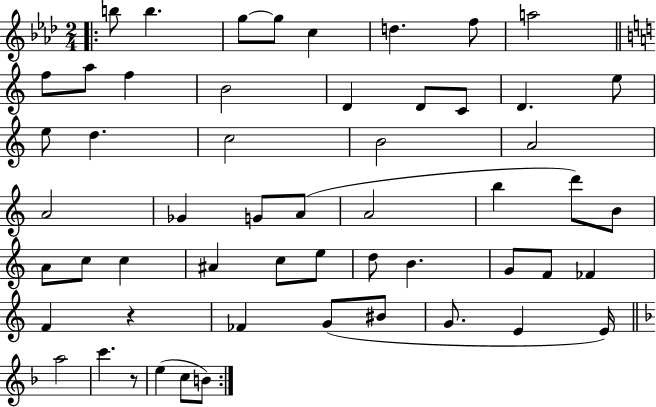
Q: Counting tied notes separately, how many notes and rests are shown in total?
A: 55